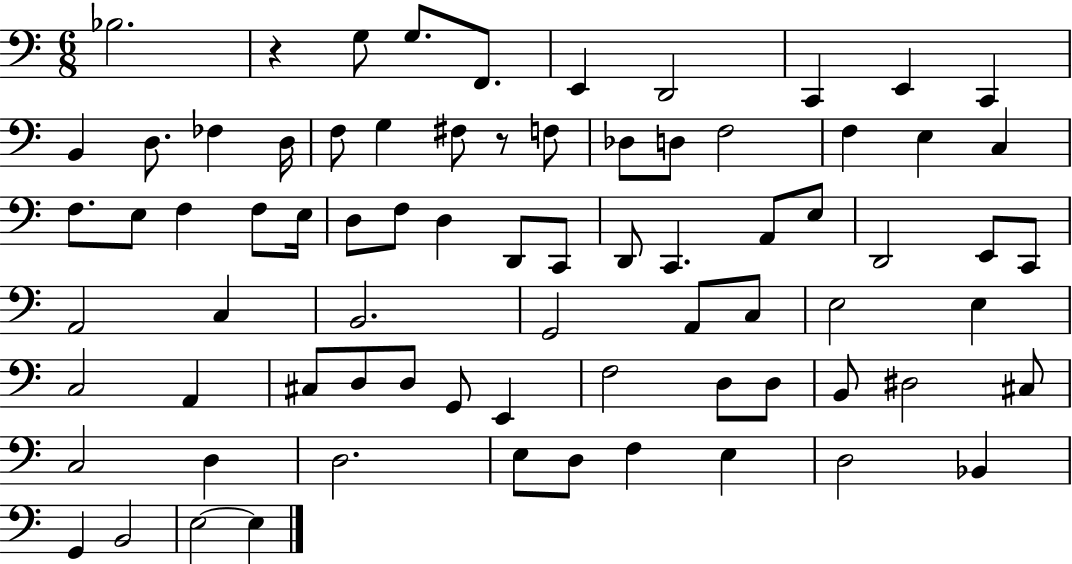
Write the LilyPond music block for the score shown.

{
  \clef bass
  \numericTimeSignature
  \time 6/8
  \key c \major
  bes2. | r4 g8 g8. f,8. | e,4 d,2 | c,4 e,4 c,4 | \break b,4 d8. fes4 d16 | f8 g4 fis8 r8 f8 | des8 d8 f2 | f4 e4 c4 | \break f8. e8 f4 f8 e16 | d8 f8 d4 d,8 c,8 | d,8 c,4. a,8 e8 | d,2 e,8 c,8 | \break a,2 c4 | b,2. | g,2 a,8 c8 | e2 e4 | \break c2 a,4 | cis8 d8 d8 g,8 e,4 | f2 d8 d8 | b,8 dis2 cis8 | \break c2 d4 | d2. | e8 d8 f4 e4 | d2 bes,4 | \break g,4 b,2 | e2~ e4 | \bar "|."
}